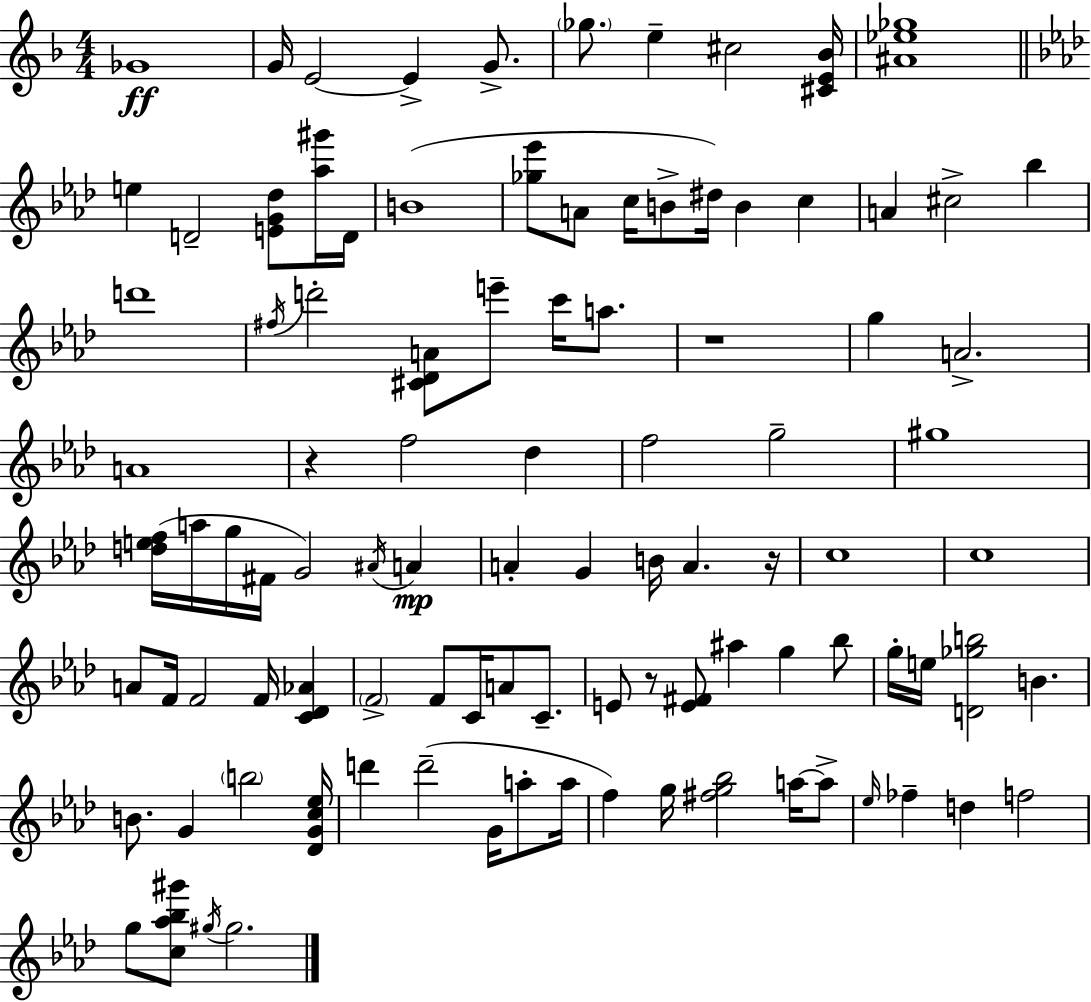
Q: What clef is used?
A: treble